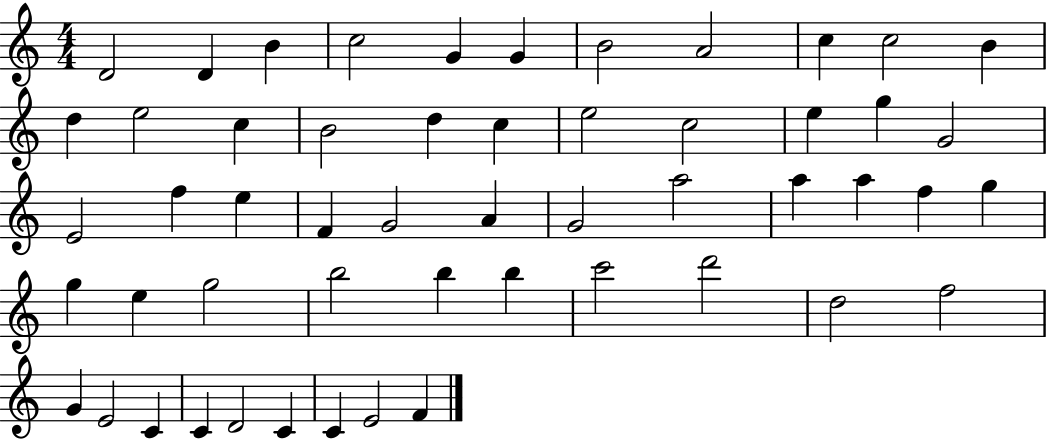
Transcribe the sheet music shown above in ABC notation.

X:1
T:
M:4/4
L:1/8
K:C
D4 D2 B2 | c4 G2 G2 | B4 A4 | c2 c4 B2 |
d2 e4 c2 | B4 d2 c2 | e4 c4 | e2 g2 G4 |
E4 f2 e2 | F2 G4 A2 | G4 a4 | a2 a2 f2 g2 |
g2 e2 g4 | b4 b2 b2 | c'4 d'4 | d4 f4 |
G2 E4 C2 | C2 D4 C2 | C2 E4 F2 |]